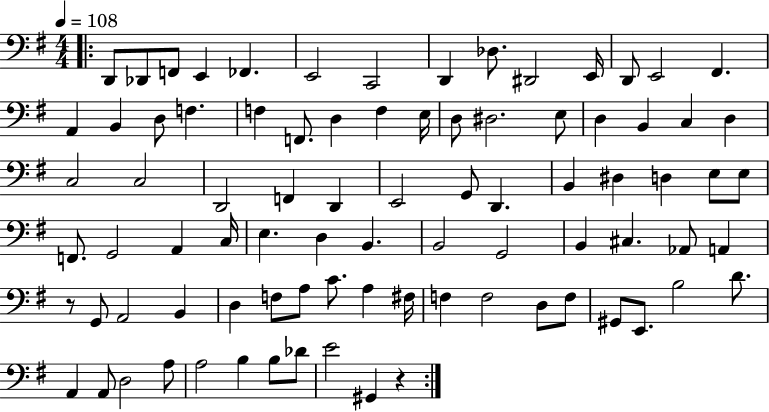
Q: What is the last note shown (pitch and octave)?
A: G#2